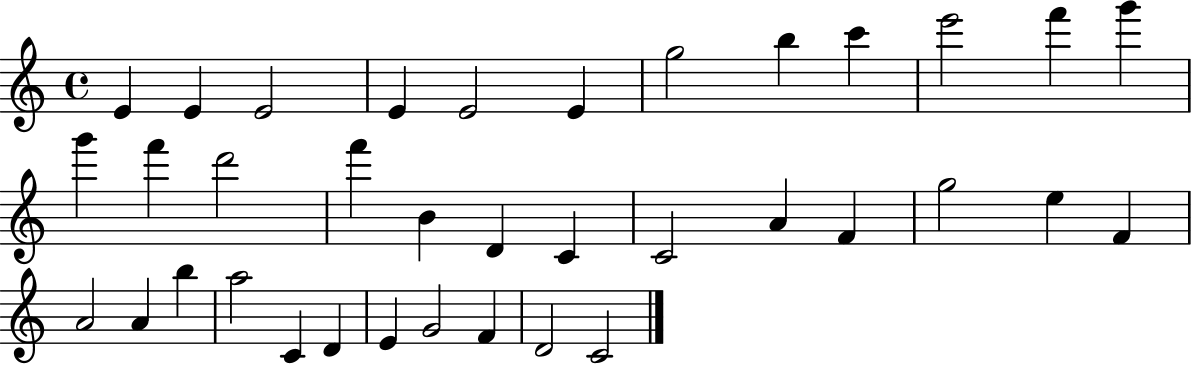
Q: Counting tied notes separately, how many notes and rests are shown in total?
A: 36